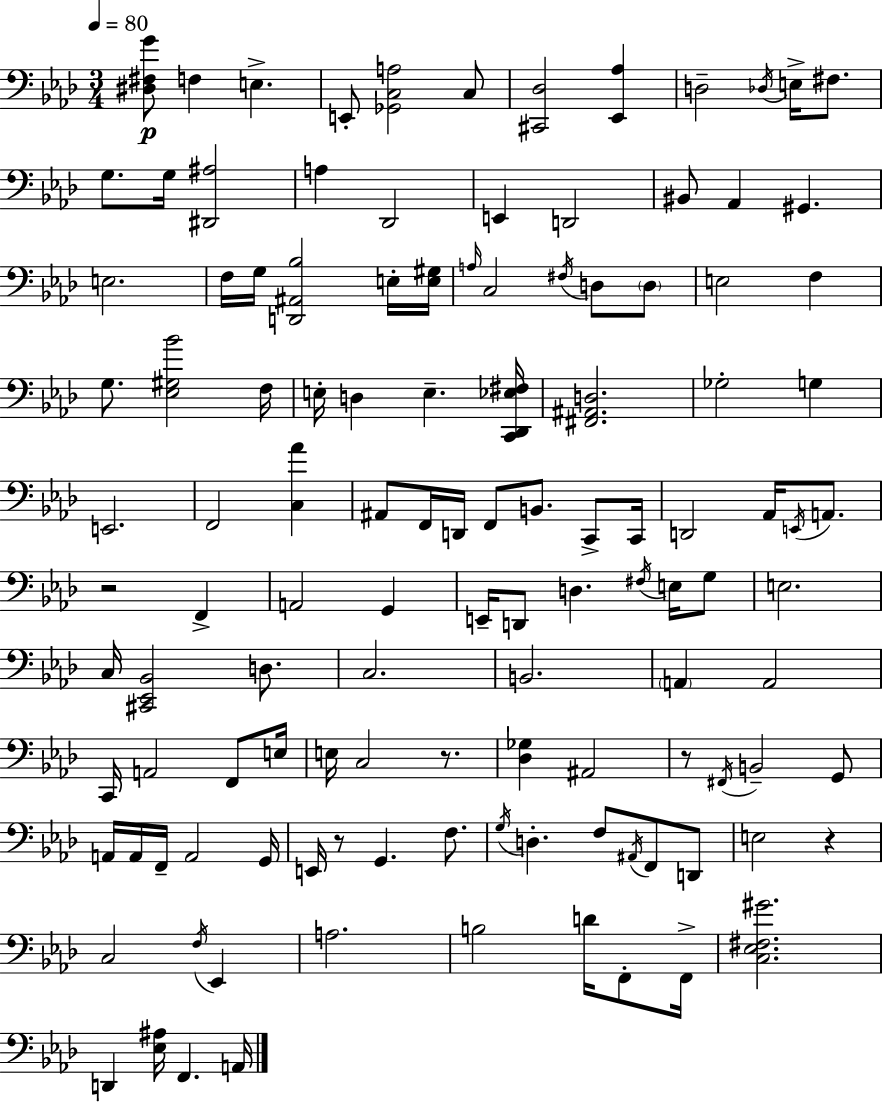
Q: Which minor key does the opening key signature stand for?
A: F minor